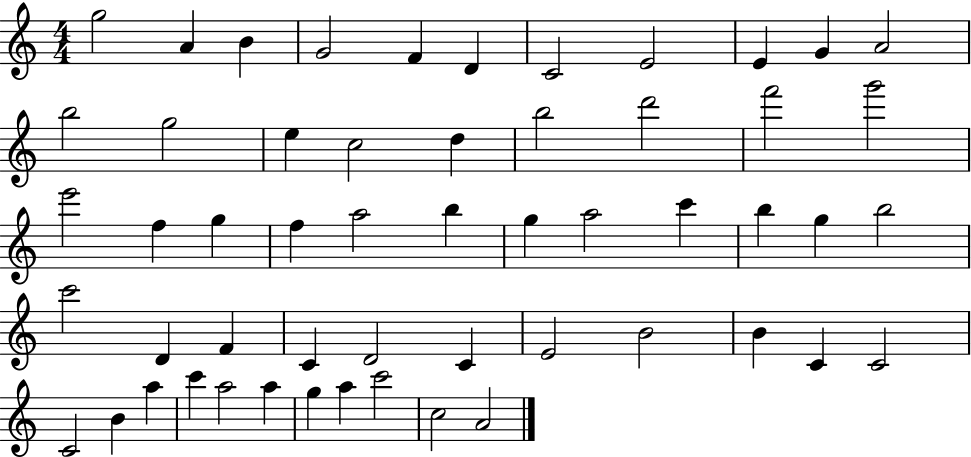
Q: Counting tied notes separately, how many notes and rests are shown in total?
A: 54